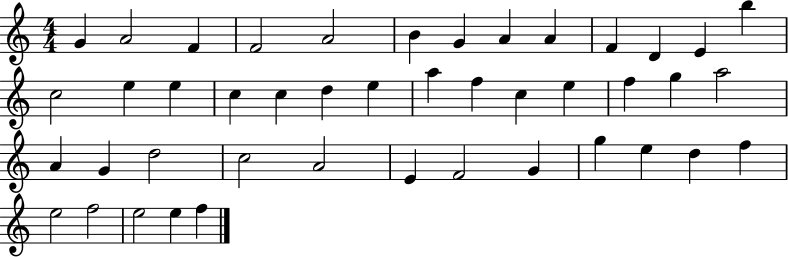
{
  \clef treble
  \numericTimeSignature
  \time 4/4
  \key c \major
  g'4 a'2 f'4 | f'2 a'2 | b'4 g'4 a'4 a'4 | f'4 d'4 e'4 b''4 | \break c''2 e''4 e''4 | c''4 c''4 d''4 e''4 | a''4 f''4 c''4 e''4 | f''4 g''4 a''2 | \break a'4 g'4 d''2 | c''2 a'2 | e'4 f'2 g'4 | g''4 e''4 d''4 f''4 | \break e''2 f''2 | e''2 e''4 f''4 | \bar "|."
}